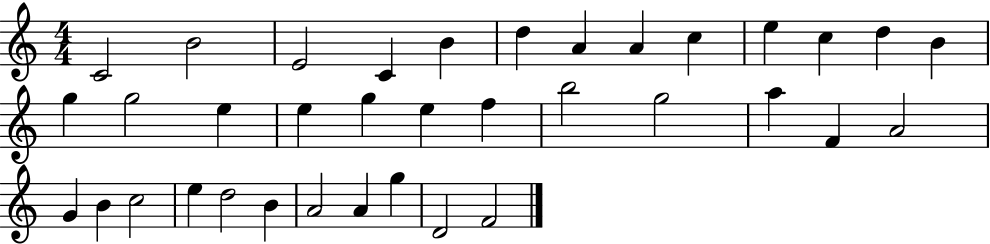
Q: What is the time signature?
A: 4/4